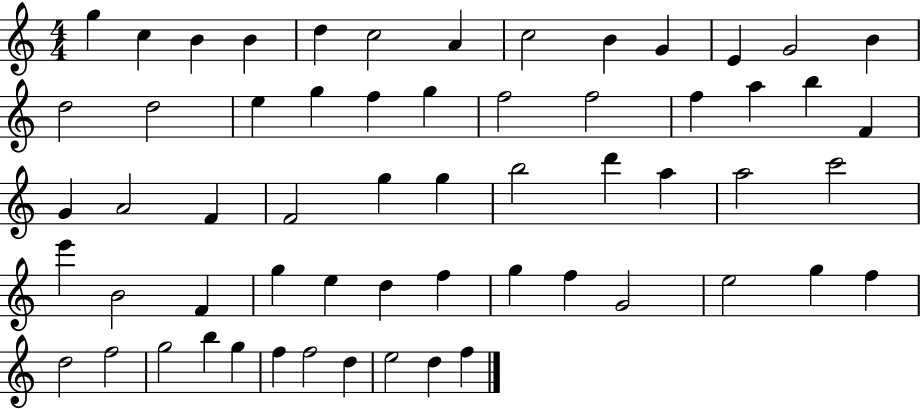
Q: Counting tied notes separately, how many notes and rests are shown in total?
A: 60